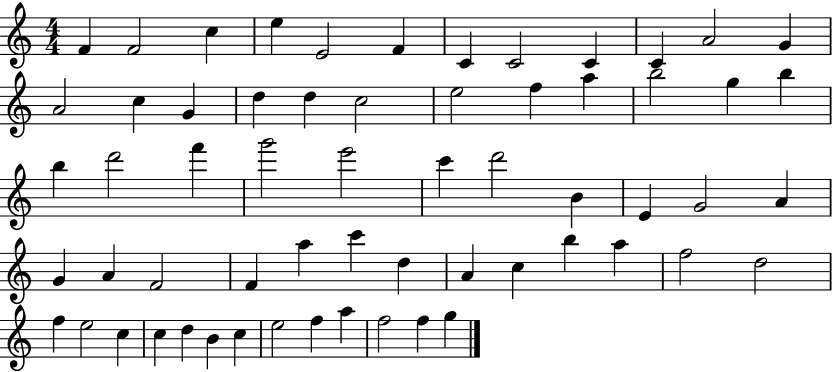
X:1
T:
M:4/4
L:1/8
K:C
F2 F4 c2 | e2 E4 F2 | C2 C4 C2 | C2 A4 G2 |
A4 c2 G2 | d2 d2 c4 | e4 f2 a2 | b4 g2 b2 |
b2 d'4 f'2 | g'4 e'4 | c'2 d'4 B2 | E2 G4 A2 |
G2 A2 F4 | F2 a2 c'2 d2 | A2 c2 b2 a2 | f4 d4 |
f2 e4 c2 | c2 d2 B2 c2 | e4 f2 a2 | f4 f2 g2 |]